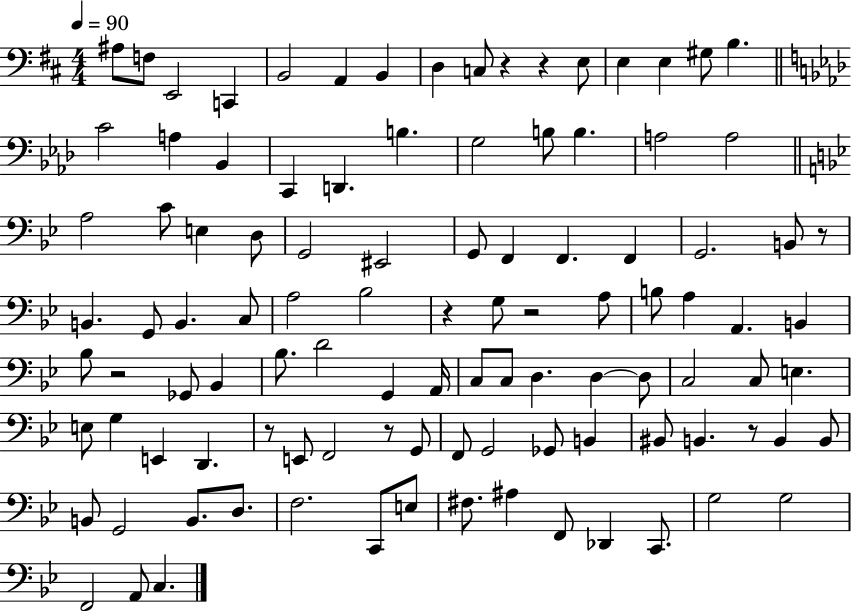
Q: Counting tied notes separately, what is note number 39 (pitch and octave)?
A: G2